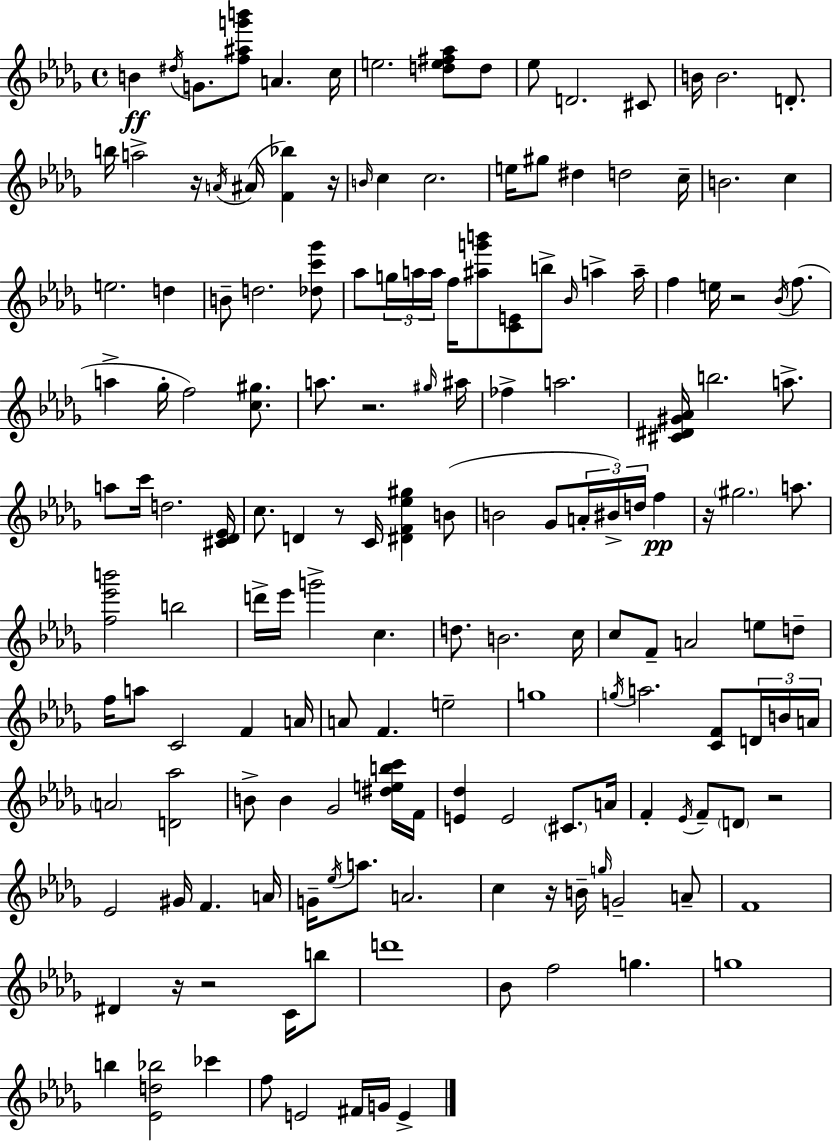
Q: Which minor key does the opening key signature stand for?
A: Bb minor